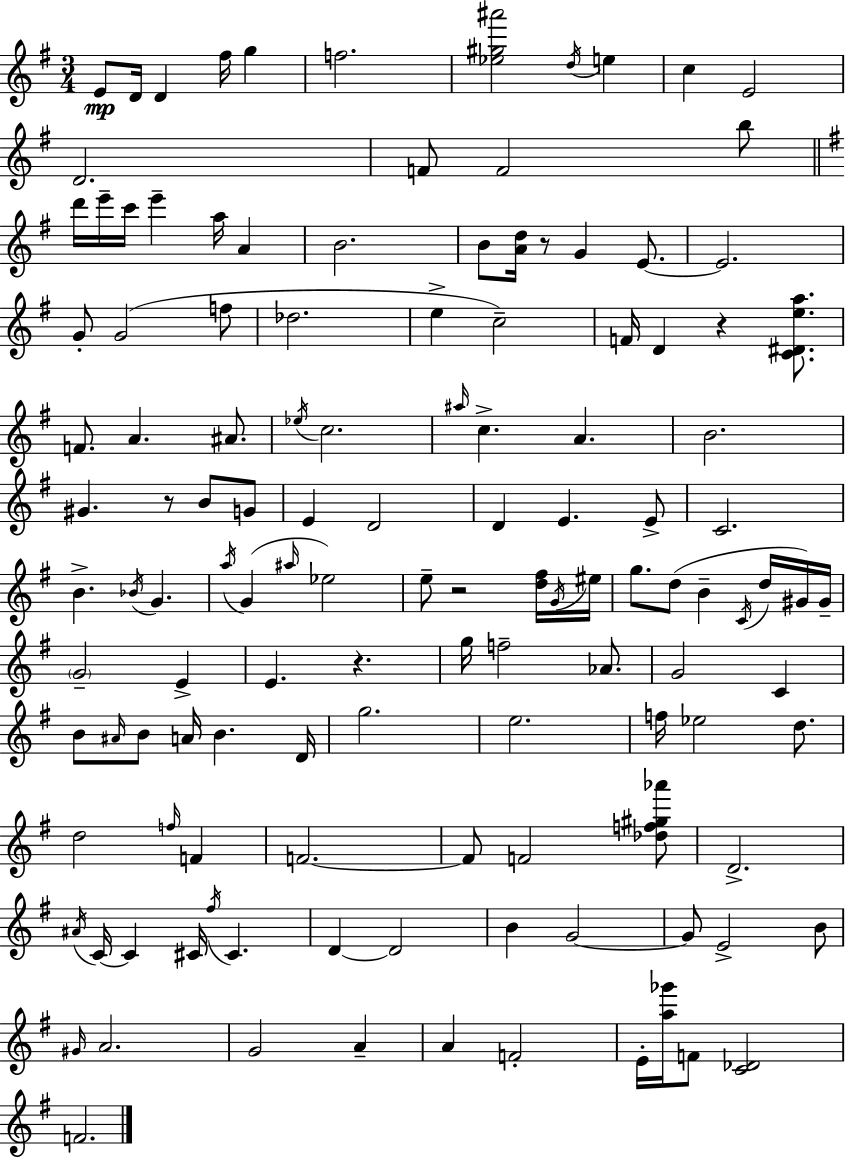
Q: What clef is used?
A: treble